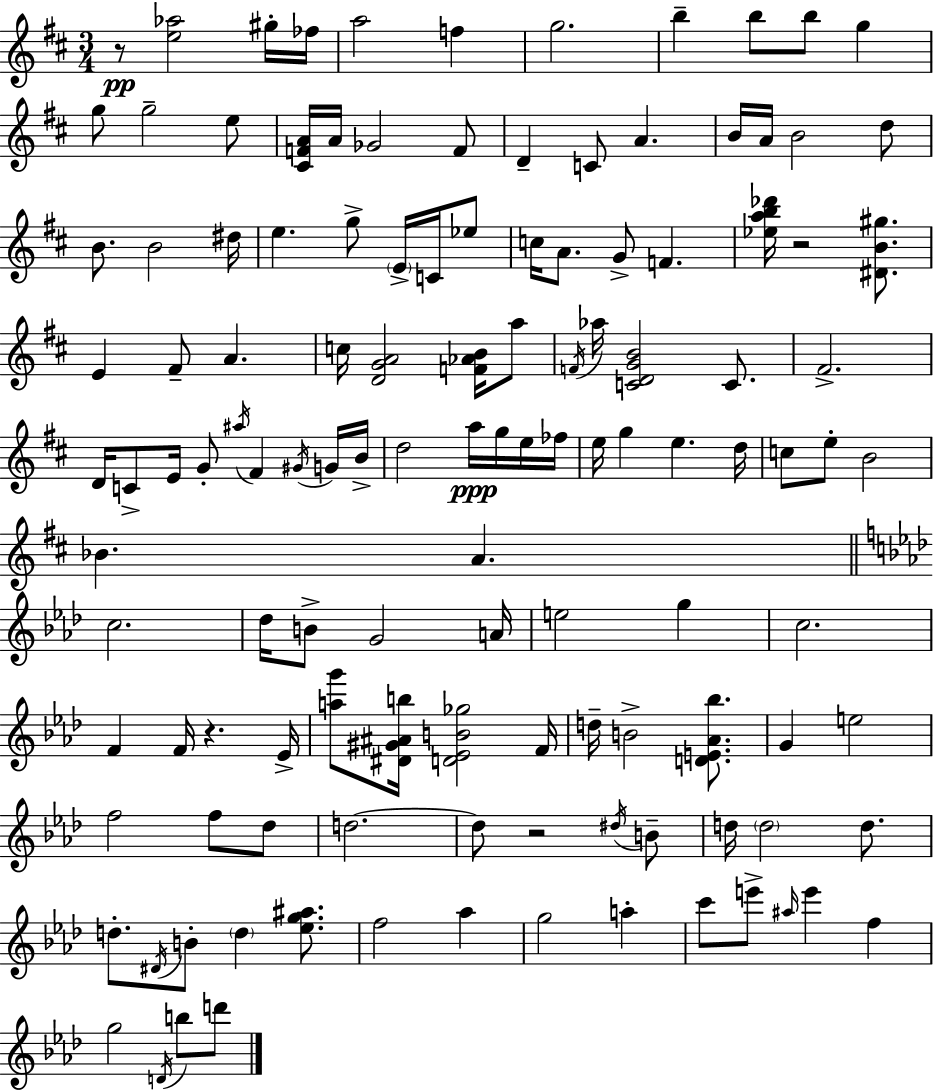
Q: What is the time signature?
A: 3/4